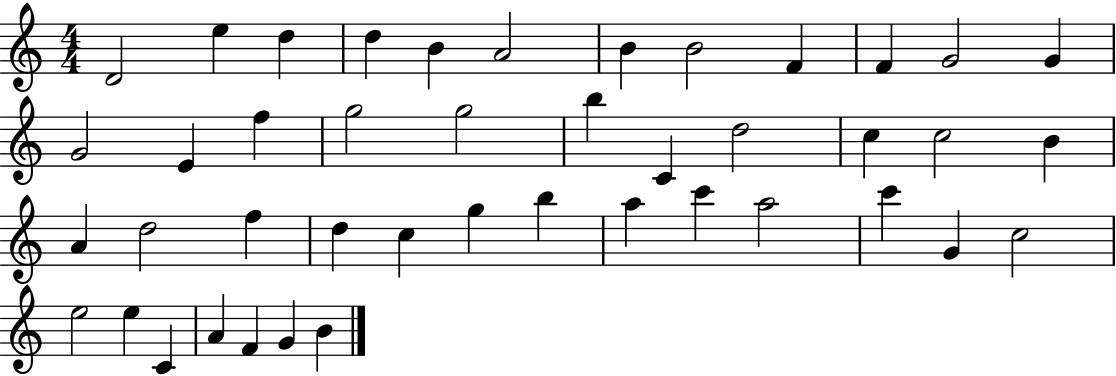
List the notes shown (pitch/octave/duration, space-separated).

D4/h E5/q D5/q D5/q B4/q A4/h B4/q B4/h F4/q F4/q G4/h G4/q G4/h E4/q F5/q G5/h G5/h B5/q C4/q D5/h C5/q C5/h B4/q A4/q D5/h F5/q D5/q C5/q G5/q B5/q A5/q C6/q A5/h C6/q G4/q C5/h E5/h E5/q C4/q A4/q F4/q G4/q B4/q